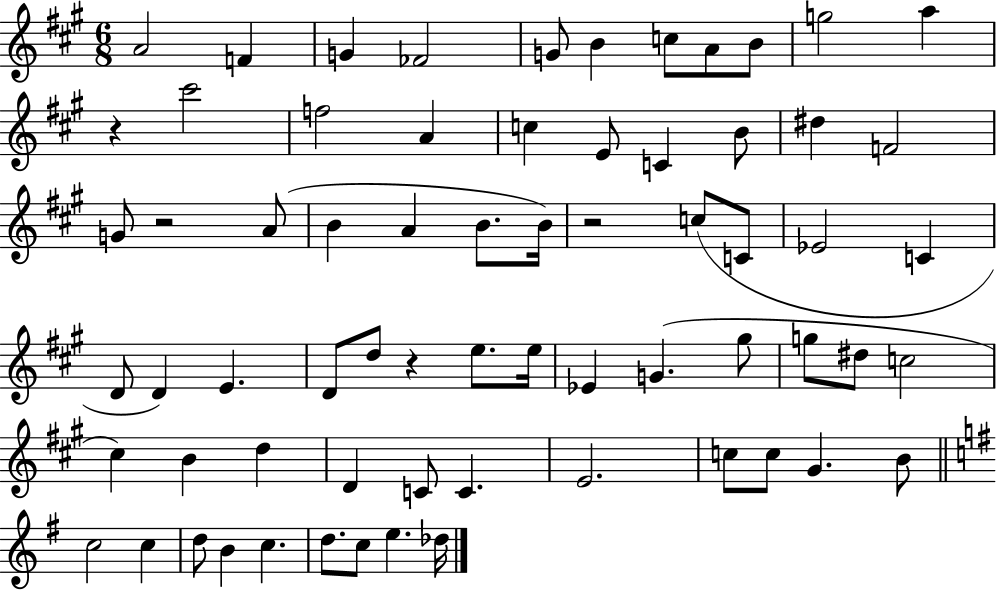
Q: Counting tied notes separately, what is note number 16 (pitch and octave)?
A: E4